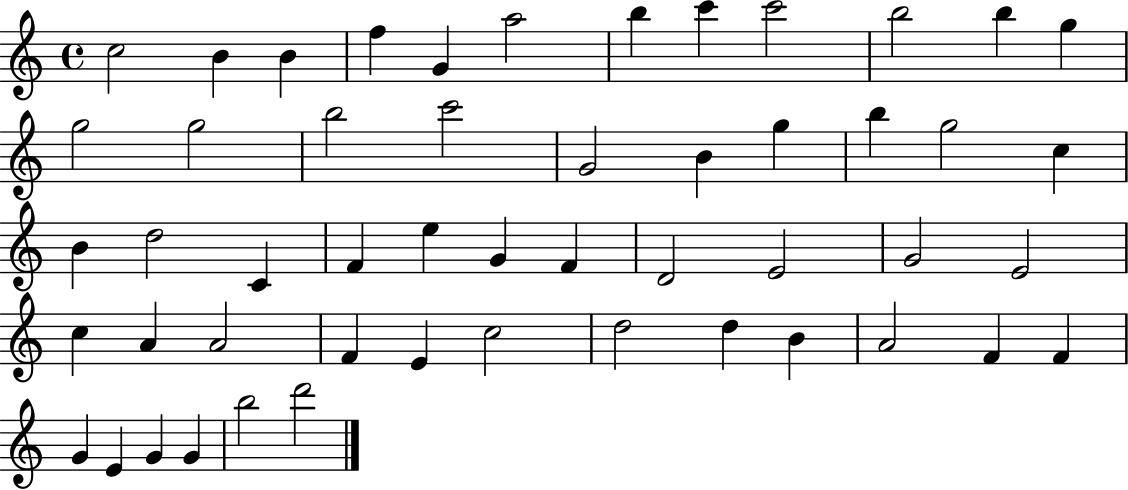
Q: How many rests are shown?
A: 0